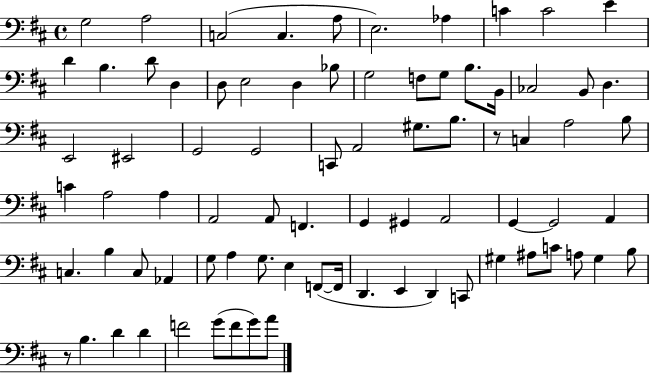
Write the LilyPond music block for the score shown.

{
  \clef bass
  \time 4/4
  \defaultTimeSignature
  \key d \major
  g2 a2 | c2( c4. a8 | e2.) aes4 | c'4 c'2 e'4 | \break d'4 b4. d'8 d4 | d8 e2 d4 bes8 | g2 f8 g8 b8. b,16 | ces2 b,8 d4. | \break e,2 eis,2 | g,2 g,2 | c,8 a,2 gis8. b8. | r8 c4 a2 b8 | \break c'4 a2 a4 | a,2 a,8 f,4. | g,4 gis,4 a,2 | g,4~ g,2 a,4 | \break c4. b4 c8 aes,4 | g8 a4 g8. e4 f,8~( f,16 | d,4. e,4 d,4) c,8 | gis4 ais8 c'8 a8 gis4 b8 | \break r8 b4. d'4 d'4 | f'2 g'8( f'8 g'8) a'8 | \bar "|."
}